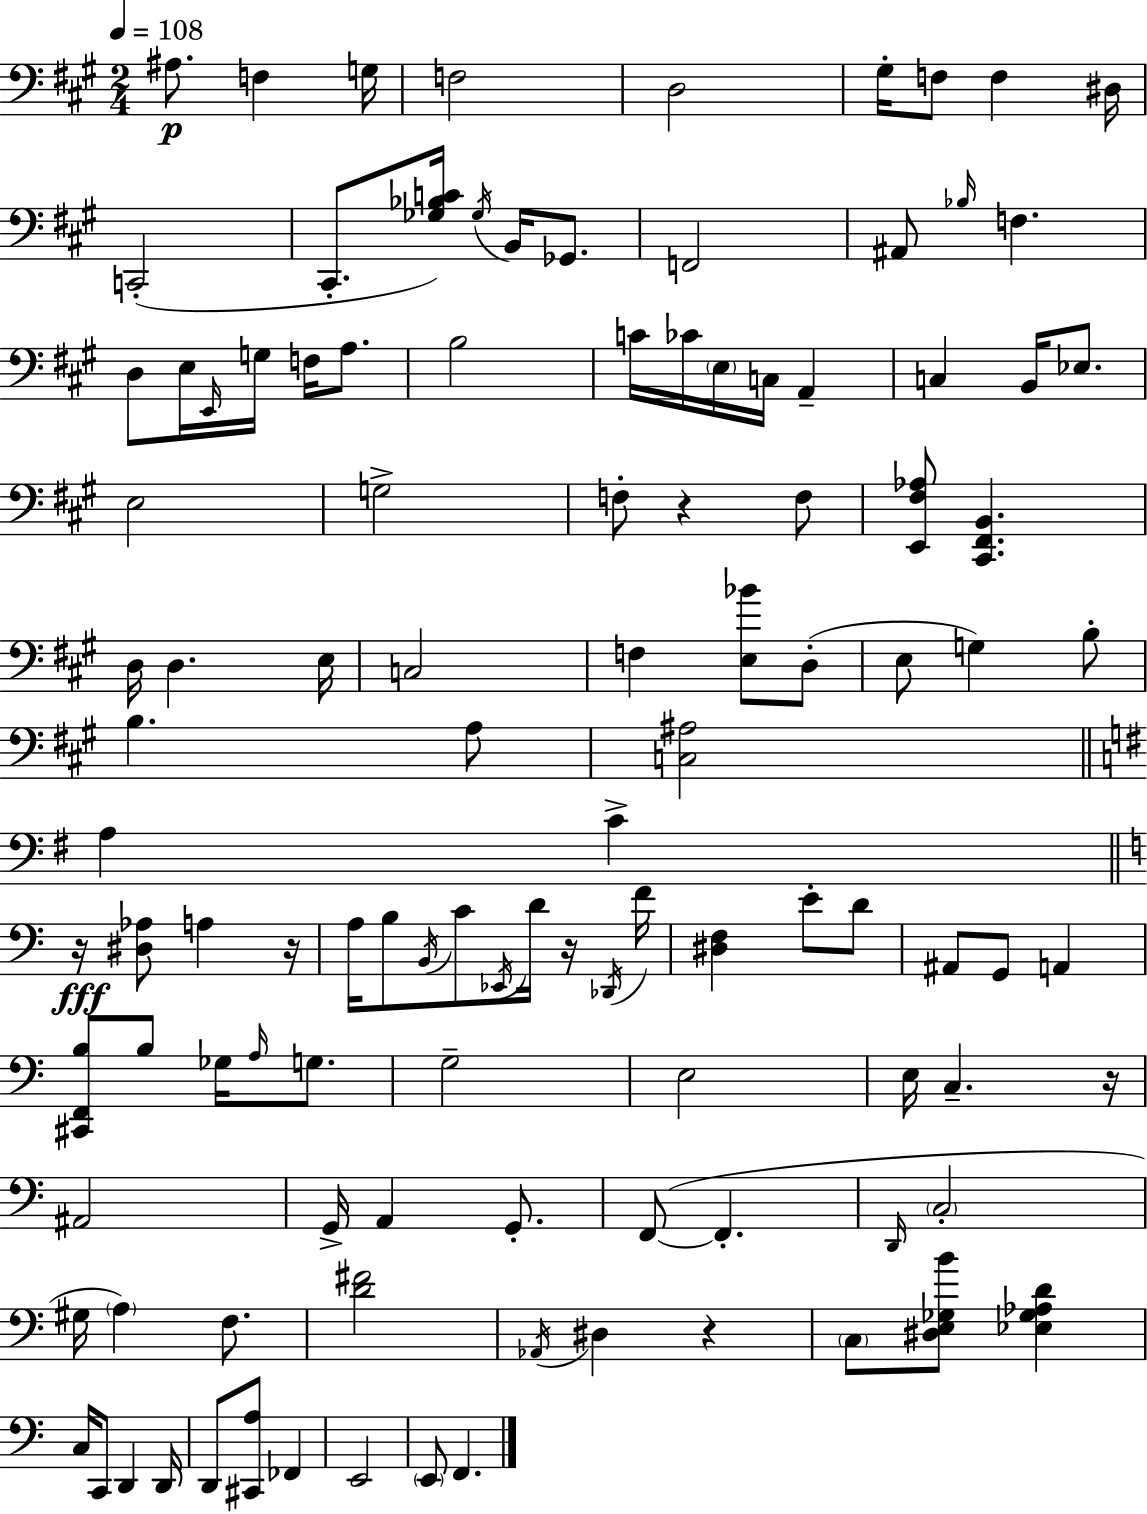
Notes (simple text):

A#3/e. F3/q G3/s F3/h D3/h G#3/s F3/e F3/q D#3/s C2/h C#2/e. [Gb3,Bb3,C4]/s {Gb3/s} B2/s Gb2/e. F2/h A#2/e {Bb3/s} F3/q. D3/e E3/s {E2/s} G3/s F3/s A3/e. B3/h C4/s Cb4/s E3/s C3/s A2/q C3/q B2/s Eb3/e. E3/h G3/h F3/e R/q F3/e [E2,F#3,Ab3]/e [C#2,F#2,B2]/q. D3/s D3/q. E3/s C3/h F3/q [E3,Bb4]/e D3/e E3/e G3/q B3/e B3/q. A3/e [C3,A#3]/h A3/q C4/q R/s [D#3,Ab3]/e A3/q R/s A3/s B3/e {B2/s} C4/e {Eb2/s} D4/s R/s {Db2/s} F4/s [D#3,F3]/q E4/e D4/e A#2/e G2/e A2/q [C#2,F2,B3]/e B3/e Gb3/s {A3/s} G3/e. G3/h E3/h E3/s C3/q. R/s A#2/h G2/s A2/q G2/e. F2/e F2/q. {D2/s} C3/h G#3/s A3/q F3/e. [D4,F#4]/h {Ab2/s} D#3/q R/q C3/e [D#3,E3,Gb3,B4]/e [Eb3,Gb3,Ab3,D4]/q C3/s C2/e D2/q D2/s D2/e [C#2,A3]/e Fb2/q E2/h E2/e F2/q.